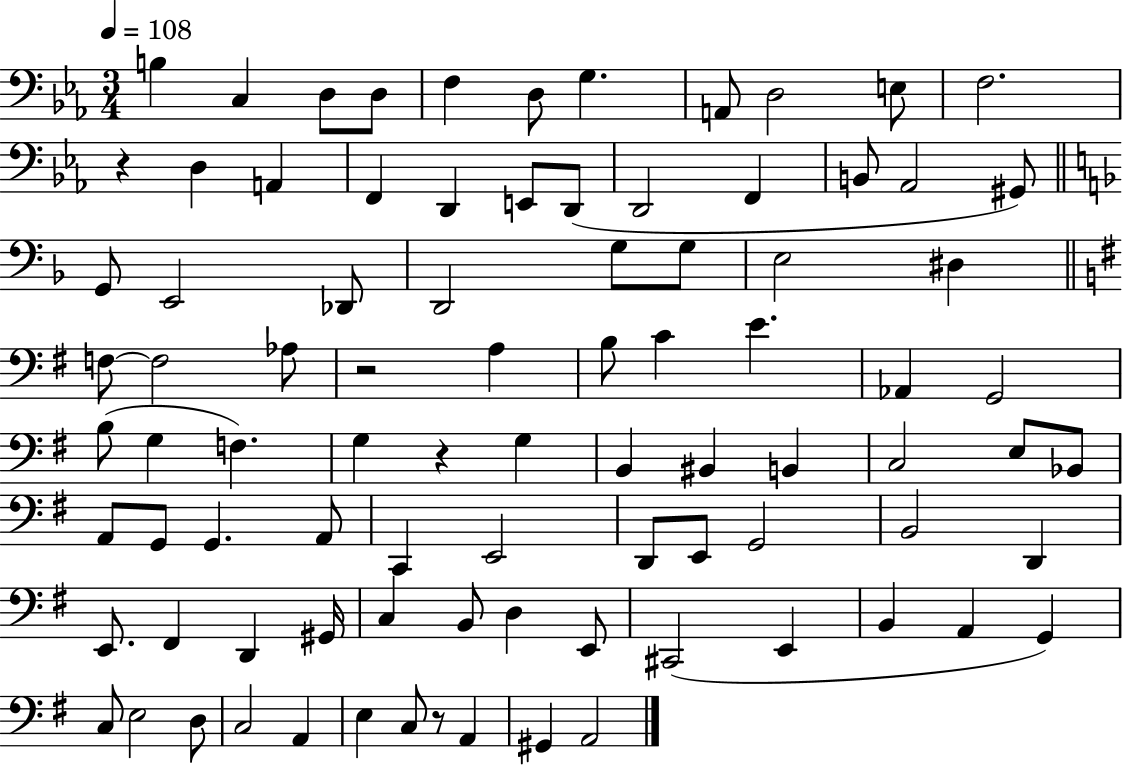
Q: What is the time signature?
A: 3/4